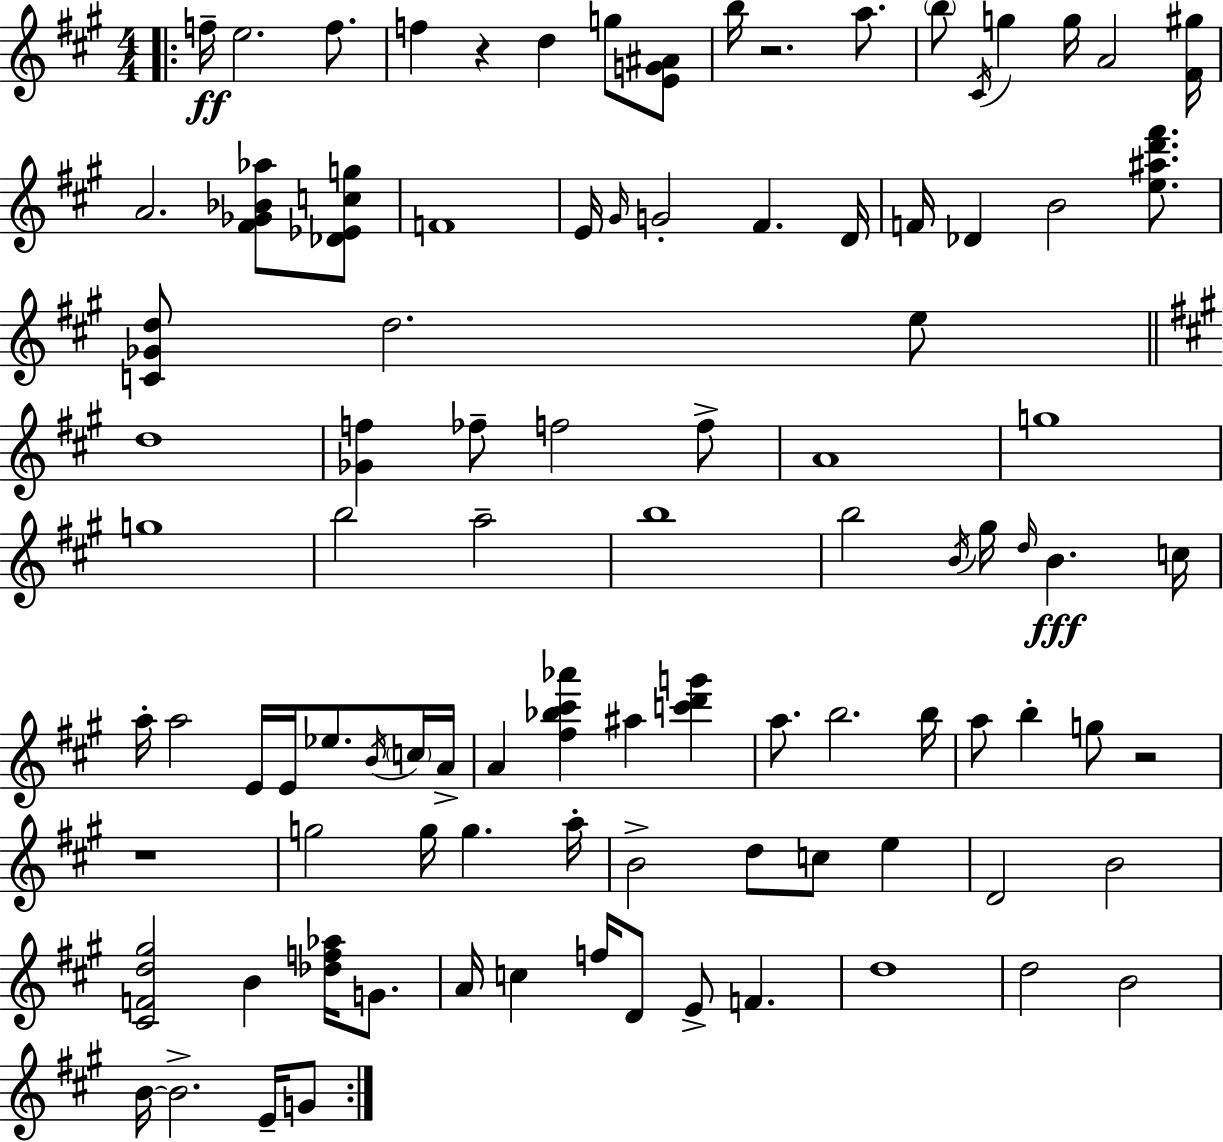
F5/s E5/h. F5/e. F5/q R/q D5/q G5/e [E4,G4,A#4]/e B5/s R/h. A5/e. B5/e {C#4/s} G5/q G5/s A4/h [F#4,G#5]/s A4/h. [F#4,Gb4,Bb4,Ab5]/e [Db4,Eb4,C5,G5]/e F4/w E4/s {G#4/s} G4/h F#4/q. D4/s F4/s Db4/q B4/h [E5,A#5,D6,F#6]/e. [C4,Gb4,D5]/e D5/h. E5/e D5/w [Gb4,F5]/q Fb5/e F5/h F5/e A4/w G5/w G5/w B5/h A5/h B5/w B5/h {B4/s} G#5/s {D5/s} B4/q. C5/s A5/s A5/h E4/s E4/s Eb5/e. {B4/s} C5/s A4/s A4/q [F#5,Bb5,C#6,Ab6]/q A#5/q [C6,D6,G6]/q A5/e. B5/h. B5/s A5/e B5/q G5/e R/h R/w G5/h G5/s G5/q. A5/s B4/h D5/e C5/e E5/q D4/h B4/h [C#4,F4,D5,G#5]/h B4/q [Db5,F5,Ab5]/s G4/e. A4/s C5/q F5/s D4/e E4/e F4/q. D5/w D5/h B4/h B4/s B4/h. E4/s G4/e